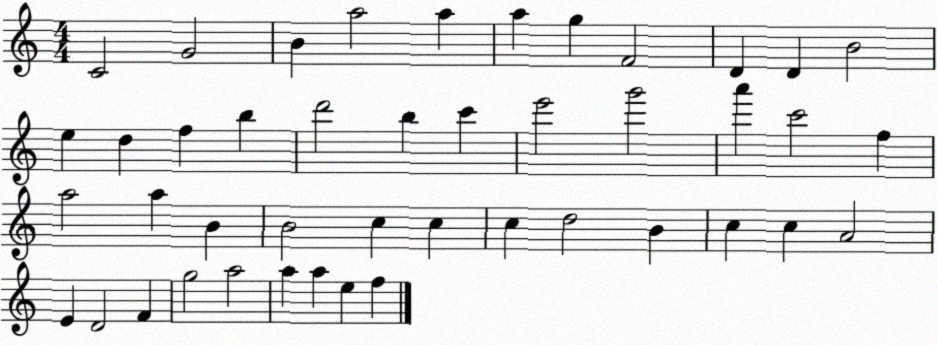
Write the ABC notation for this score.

X:1
T:
M:4/4
L:1/8
K:C
C4 G4 | B2 a4 a2 | a2 g2 F4 | D2 D2 B4 |
e2 d2 f2 b2 | d'4 b2 c'2 | e'4 g'4 | a'2 c'4 f2 |
a4 a2 B2 | B4 c2 c2 | c2 d4 B2 | c2 c2 A4 |
E2 D4 F2 | g4 a4 | a2 a2 e2 f2 |]